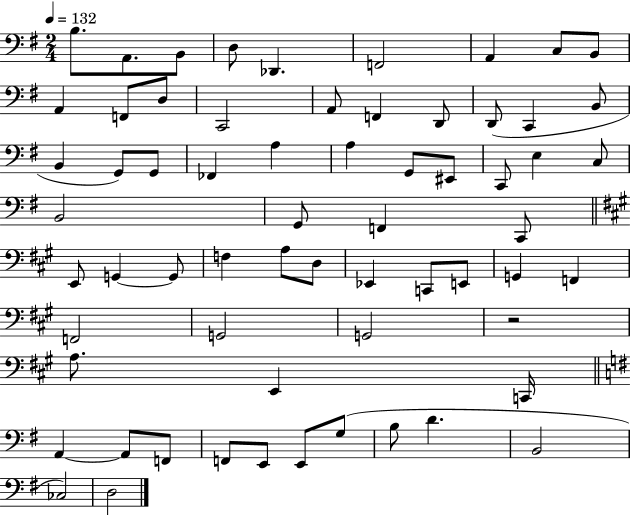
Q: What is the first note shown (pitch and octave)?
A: B3